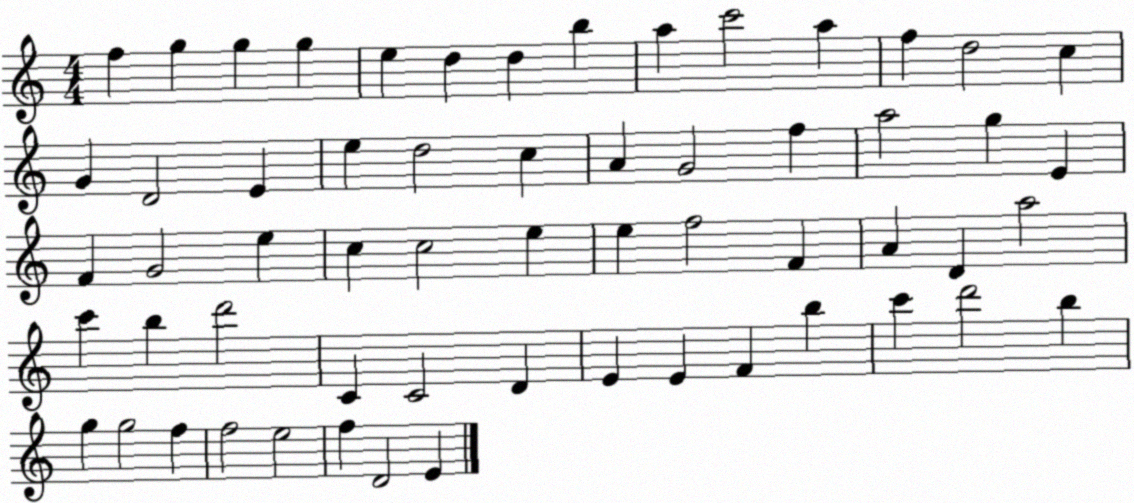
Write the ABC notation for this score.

X:1
T:
M:4/4
L:1/8
K:C
f2 g2 g2 g2 | e2 d2 d2 b2 | a2 c'4 a2 | f2 d4 c2 |
G2 D4 E2 | e2 d4 c2 | A2 G4 f2 | a4 g2 E2 |
F2 G4 e2 | c2 c4 e2 | e2 f4 F2 | A2 D2 a4 |
c'2 b2 d'4 | C2 C4 D2 | E2 E2 F2 b2 | c'2 d'4 b2 |
g2 g4 f2 | f4 e4 | f2 D4 E2 |]